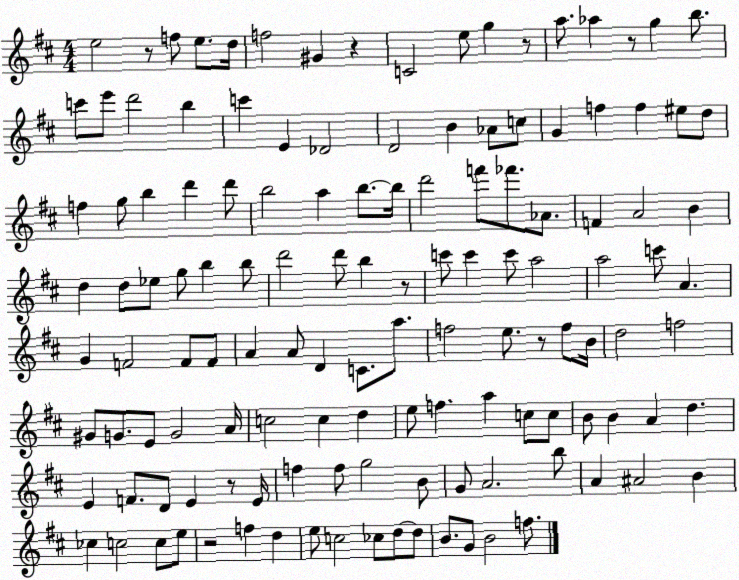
X:1
T:
M:4/4
L:1/8
K:D
e4 z =f e3/2 d/2 | =f4 ^G2 z2 | =C4 e g2 z | a3/2 _a2 z g2 b3/2 |
=c' e' d'4 b2 | =c'2 E2 _D4 | D4 B2 _A =c | G2 =f2 =f2 ^e d |
=f2 g b2 d'2 d' | b4 a2 b3/2- b/2 | d'4 =f' _f'3/2 _A3/2 | =F2 A4 B2 |
d2 d _e g b2 b | d'4 d' b2 z | =c' =c'2 =c' a4 | a4 =c' A3 |
G2 =F4 =F =F | A2 A D2 =C3/2 a3/2 | =f4 e3/2 z =f B/2 | d4 =f4 |
^G =G3/2 E =G4 A/2 | =c4 =c2 d2 | e =f3 a2 =c =c | B B2 A2 d3 |
E2 =F3/2 D E2 z E/2 | =f2 =f g4 B | G A6 b | A2 ^A4 B2 |
_c2 =c4 =c e | z4 =f2 d2 | e =c4 _c d- d | B3/2 G B4 =f3/2 |]